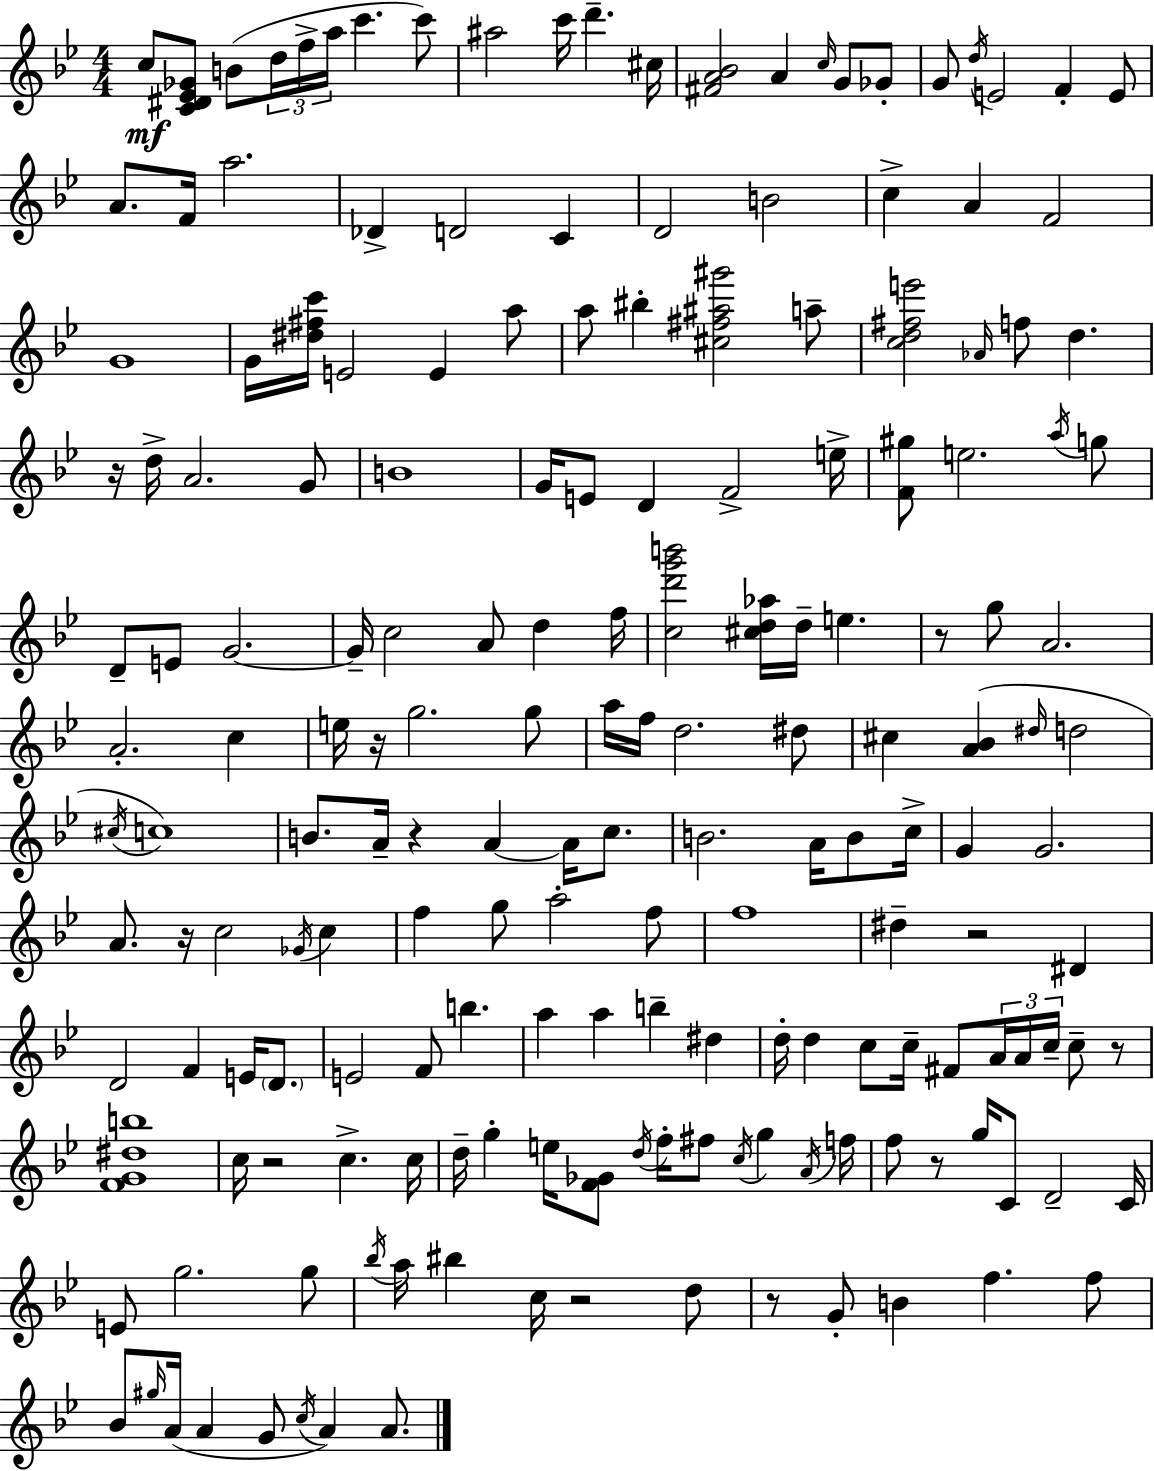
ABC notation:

X:1
T:
M:4/4
L:1/8
K:Bb
!mf!c [C^DE_G] (=B (3=d/2 !accent!f/2 a/2 c'3 c') | ^a4 c'/2 !tenuto!d'3 ^c/2 | [^FAB]4 A2 {c/2} G ._G | G {/d/2} =E4 .F2 =E |
A3/2 F/2 a6 | !accent!_D2 =D4 C2 | D4 =B4 | !accent!c2 A2 F4 |
G8 | G/2 [^d^fc']/2 =E4 =E2 a | a .^b2 [^c^f^a^g']4 !tenuto!=a | [cd^f=e']4 {_A/2} =f d3 |
z/2 !accent!d/2 A6 G | =B8 | G/2 =E D2 !accent!F4 !accent!=e/2 | [F^g] =e6 {/a/2} =g |
!tenuto!D =E G6- | !tenuto!G/2 c4 A d2 f/2 | [cd'g'=b']4 [^cd_a]/2 !tenuto!d/2 =e3 | z g A6 |
.A6 c2 | =e/2 z/2 g6 g | a/2 f/2 d6 ^d | ^c2 ([AB]2 {^d/2} =d4 |
{/^c/2} =c8) | =B3/2 !tenuto!A/2 z2 A2- A/2 c3/2 | =B6 A/2 =B !accent!c/2 | G2 G6 |
A3/2 z/2 c4 {/_G/2} c2 | f2 g .a4 f | f8 | !tenuto!^d2 z4 ^D2 |
D4 F2 =E/2 D3/2 | =E4 F =b3 | a2 a2 !tenuto!=b2 ^d2 | .d/2 d2 c !tenuto!c/2 ^F (3A/2 A/2 !tenuto!c/2 !tenuto!c z |
[FG^d=b]8 | c/2 z4 !accent!c3 c/2 | !tenuto!d/2 .g2 =e/2 [F_G] {/d/2} .f/2 ^f {/c/2} =g2 {/A/2} =f/2 | f z g/2 C !tenuto!D4 C/2 |
=E g6 g | {/b/2} a/2 ^b2 c/2 z4 d | z .G =B2 f3 f | B {^g/2} (A/2 A2 =G {/c/2} A2) A3/2 |]